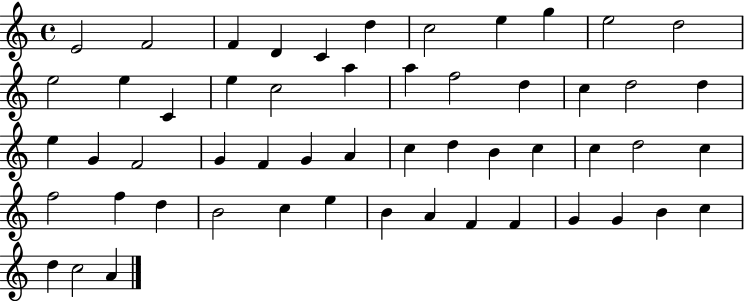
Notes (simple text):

E4/h F4/h F4/q D4/q C4/q D5/q C5/h E5/q G5/q E5/h D5/h E5/h E5/q C4/q E5/q C5/h A5/q A5/q F5/h D5/q C5/q D5/h D5/q E5/q G4/q F4/h G4/q F4/q G4/q A4/q C5/q D5/q B4/q C5/q C5/q D5/h C5/q F5/h F5/q D5/q B4/h C5/q E5/q B4/q A4/q F4/q F4/q G4/q G4/q B4/q C5/q D5/q C5/h A4/q